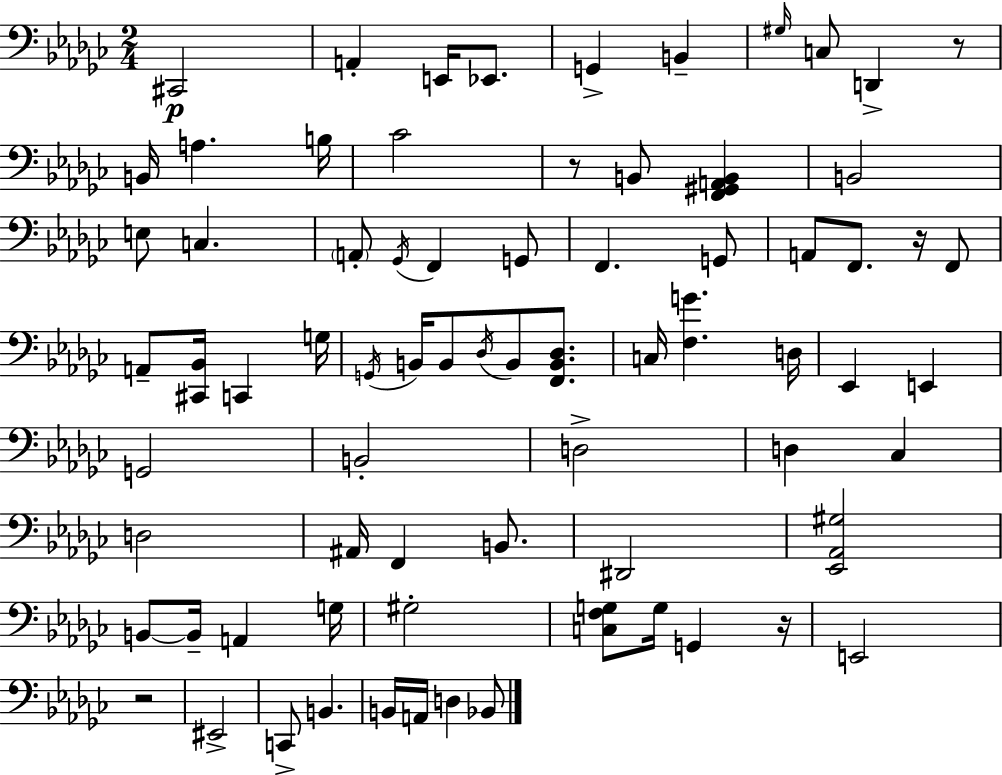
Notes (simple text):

C#2/h A2/q E2/s Eb2/e. G2/q B2/q {G#3/s} C3/e D2/q R/e B2/s A3/q. B3/s Cb4/h R/e B2/e [F2,G#2,A2,B2]/q B2/h E3/e C3/q. A2/e {Gb2/s} F2/q G2/e F2/q. G2/e A2/e F2/e. R/s F2/e A2/e [C#2,Bb2]/s C2/q G3/s {G2/s} B2/s B2/e {Db3/s} B2/e [F2,B2,Db3]/e. C3/s [F3,G4]/q. D3/s Eb2/q E2/q G2/h B2/h D3/h D3/q Cb3/q D3/h A#2/s F2/q B2/e. D#2/h [Eb2,Ab2,G#3]/h B2/e B2/s A2/q G3/s G#3/h [C3,F3,G3]/e G3/s G2/q R/s E2/h R/h E#2/h C2/e B2/q. B2/s A2/s D3/q Bb2/e